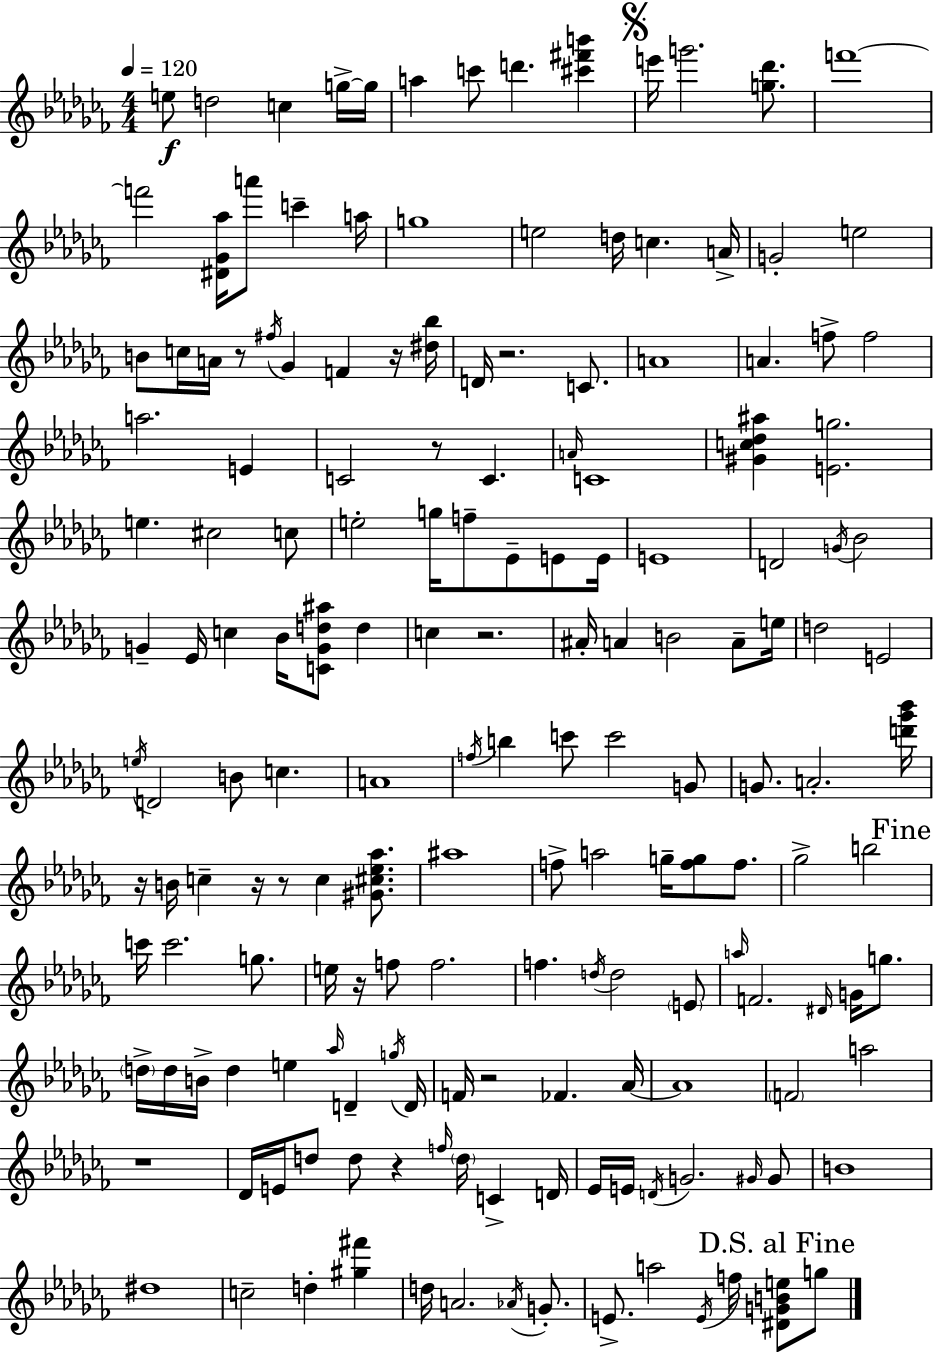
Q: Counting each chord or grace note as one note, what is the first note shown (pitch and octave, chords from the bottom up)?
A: E5